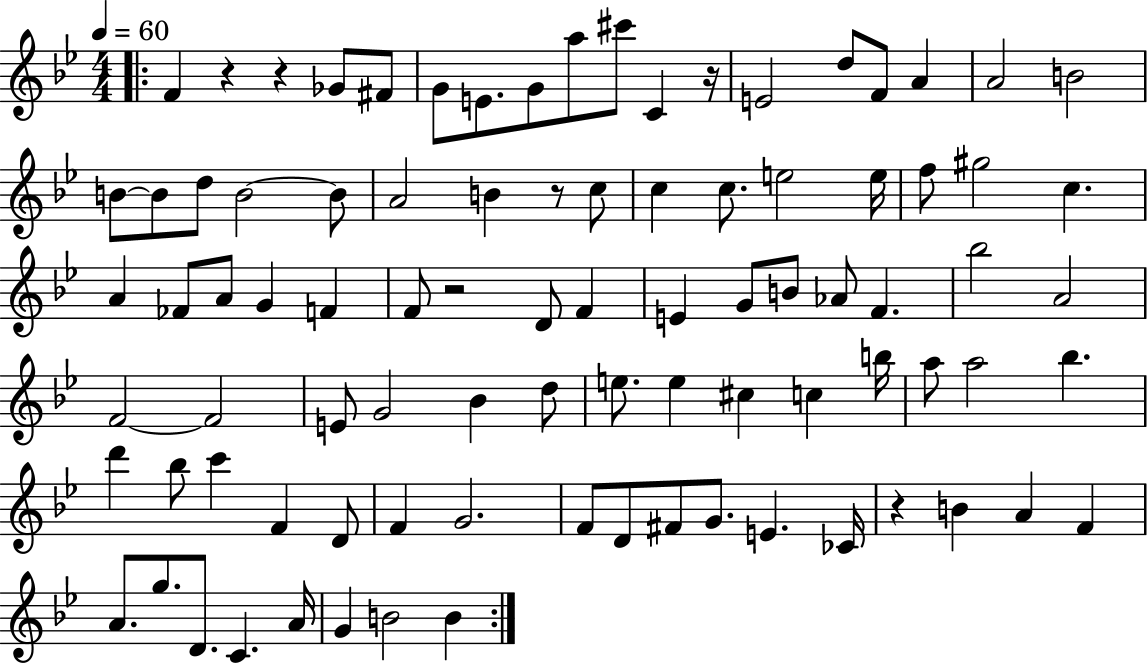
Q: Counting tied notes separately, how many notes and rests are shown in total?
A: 89